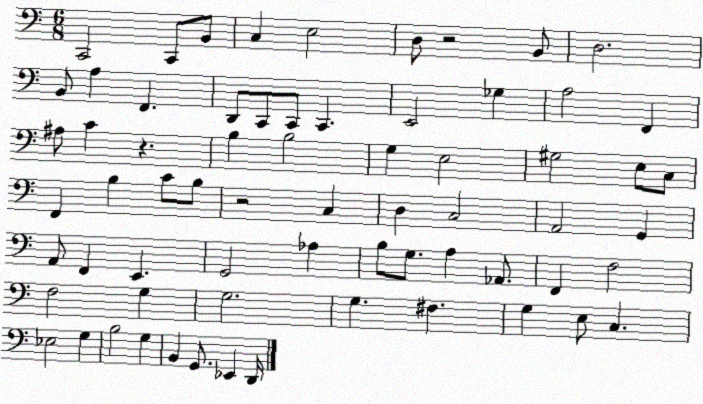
X:1
T:
M:6/8
L:1/8
K:C clef=bass
C,,4 C,, B,, | C,2 E,4 | D, z4 B,, | D,6 |
B,, A,2 F,,3 | D,, C,, C,, C,,3 | E,,4 _G,2 | A,4 F,,2 |
^A, C2 z3 | B,2 B,4 | G,2 E,4 | ^G,4 E, C, |
F,,2 B,2 C B, | z4 C,2 | D,2 C,4 | A,,4 G,,2 |
A,, F,,2 E,,3 | G,,4 _A,2 | B, G,3/2 A,2 _A,,3/2 | F,,2 F,4 |
F,4 G,2 | G,6 | G,3 ^F,3 | G,2 E, C,3 |
_E,4 G,2 | B,4 G,2 | B,,2 G,,3/2 _E,,2 D,,/2 |]